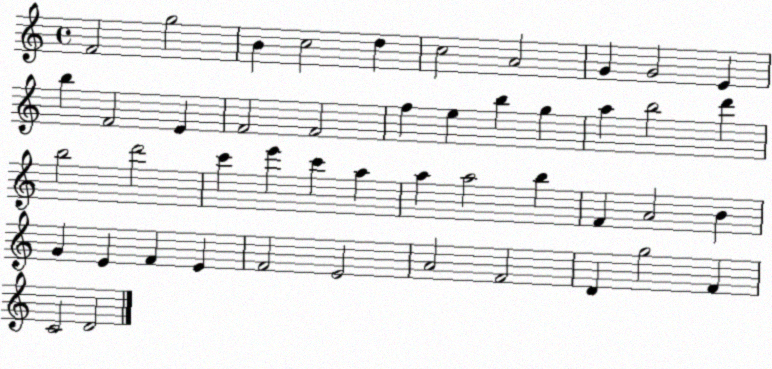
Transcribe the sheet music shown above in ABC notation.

X:1
T:
M:C
L:1/8
K:C
F4 g4 | B2 c4 d2 | c4 A4 | G2 G4 E2 |
b2 F4 E2 | F4 F4 | f2 e2 b2 g2 | a2 b4 d'2 |
b4 d'4 | c'2 e'2 c'2 a2 | a2 a4 b2 | F2 A4 B2 |
G2 E2 F2 E2 | F4 E4 | A4 F4 | D2 g4 F2 |
C4 D4 |]